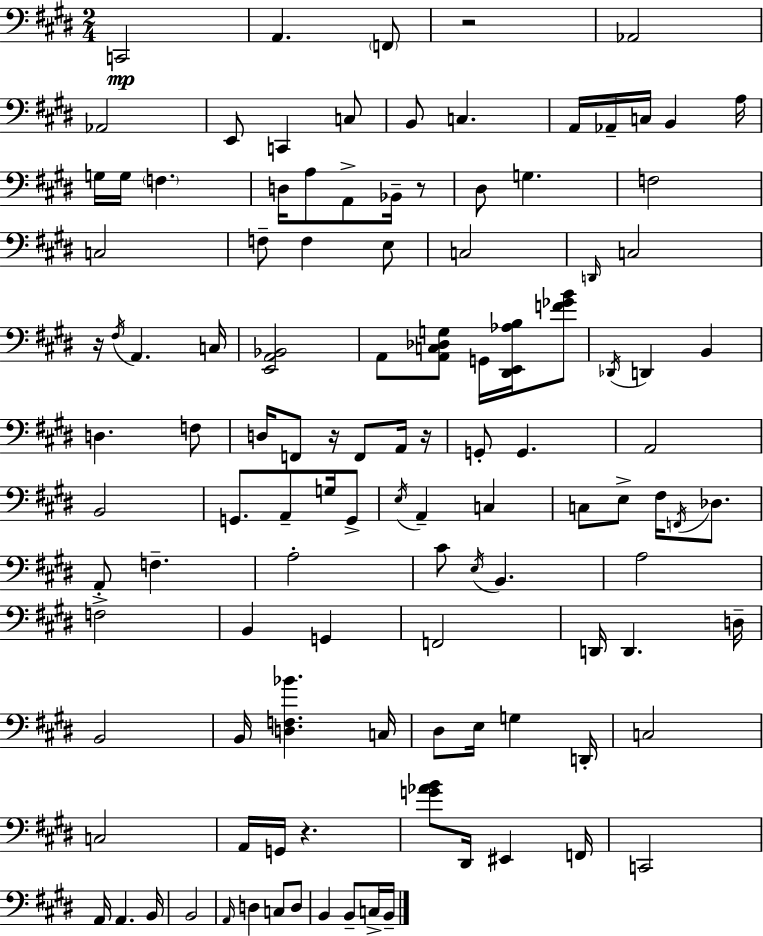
{
  \clef bass
  \numericTimeSignature
  \time 2/4
  \key e \major
  c,2\mp | a,4. \parenthesize f,8 | r2 | aes,2 | \break aes,2 | e,8 c,4 c8 | b,8 c4. | a,16 aes,16-- c16 b,4 a16 | \break g16 g16 \parenthesize f4. | d16 a8 a,8-> bes,16-- r8 | dis8 g4. | f2 | \break c2 | f8-- f4 e8 | c2 | \grace { d,16 } c2 | \break r16 \acciaccatura { fis16 } a,4. c16 | <e, a, bes,>2 | a,8 <a, c des g>8 g,16 <dis, e, aes b>16 <f' ges' b'>8 | \acciaccatura { des,16 } d,4 b,4 | \break d4. f8 | d16 f,8 r16 f,8 a,16 r16 | g,8-. g,4. | a,2 | \break b,2 | g,8. a,8-- g16 g,8-> | \acciaccatura { e16 } a,4-- c4 | c8 e8-> fis16 \acciaccatura { f,16 } des8. | \break a,8-. f4.-- | a2-. | cis'8 \acciaccatura { e16 } b,4. | a2 | \break f2-> | b,4 g,4 | f,2 | d,16 d,4. d16-- | \break b,2 | b,16 <d f bes'>4. c16 | dis8 e16 g4 d,16-. | c2 | \break c2 | a,16 g,16 r4. | <g' aes' b'>8 dis,16 eis,4 f,16 | c,2 | \break a,16 a,4. b,16 | b,2 | \grace { a,16 } d4 c8 d8 | b,4 b,8-- c16-> b,16-- | \break \bar "|."
}